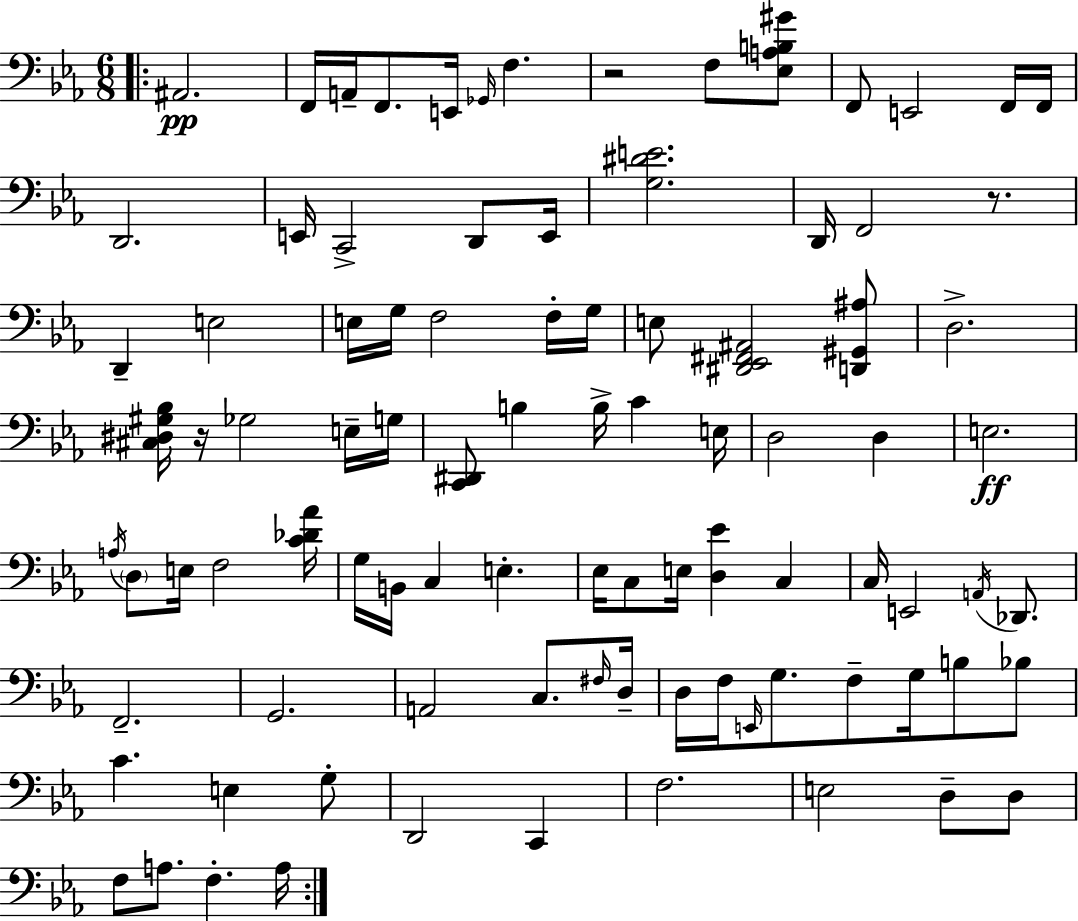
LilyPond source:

{
  \clef bass
  \numericTimeSignature
  \time 6/8
  \key c \minor
  \repeat volta 2 { \bar ".|:" ais,2.\pp | f,16 a,16-- f,8. e,16 \grace { ges,16 } f4. | r2 f8 <ees a b gis'>8 | f,8 e,2 f,16 f,16 | \break d,2. | e,16 c,2-> d,8 e,16 | <g dis' e'>2. | d,16 f,2 r8. | \break d,4-- e2 | e16 g16 f2 f16-. g16 | e8 <dis, ees, fis, ais,>2 <d, gis, ais>8 | d2.-> | \break <cis dis gis bes>16 r16 ges2 e16-- g16 | <c, dis,>8 b4 b16-> c'4 e16 | d2 d4 | e2.\ff | \break \acciaccatura { a16 } \parenthesize d8 e16 f2 <c' des' aes'>16 | g16 b,16 c4 e4.-. | ees16 c8 e16 <d ees'>4 c4 | c16 e,2 \acciaccatura { a,16 } des,8. | \break f,2.-- | g,2. | a,2 c8. \grace { fis16 } d16-- | d16 f16 \grace { e,16 } g8. f8-- g16 b8 bes8 | \break c'4. e4 g8-. | d,2 c,4 | f2. | e2 d8-- d8 | \break f8 a8. f4.-. a16 | }
}